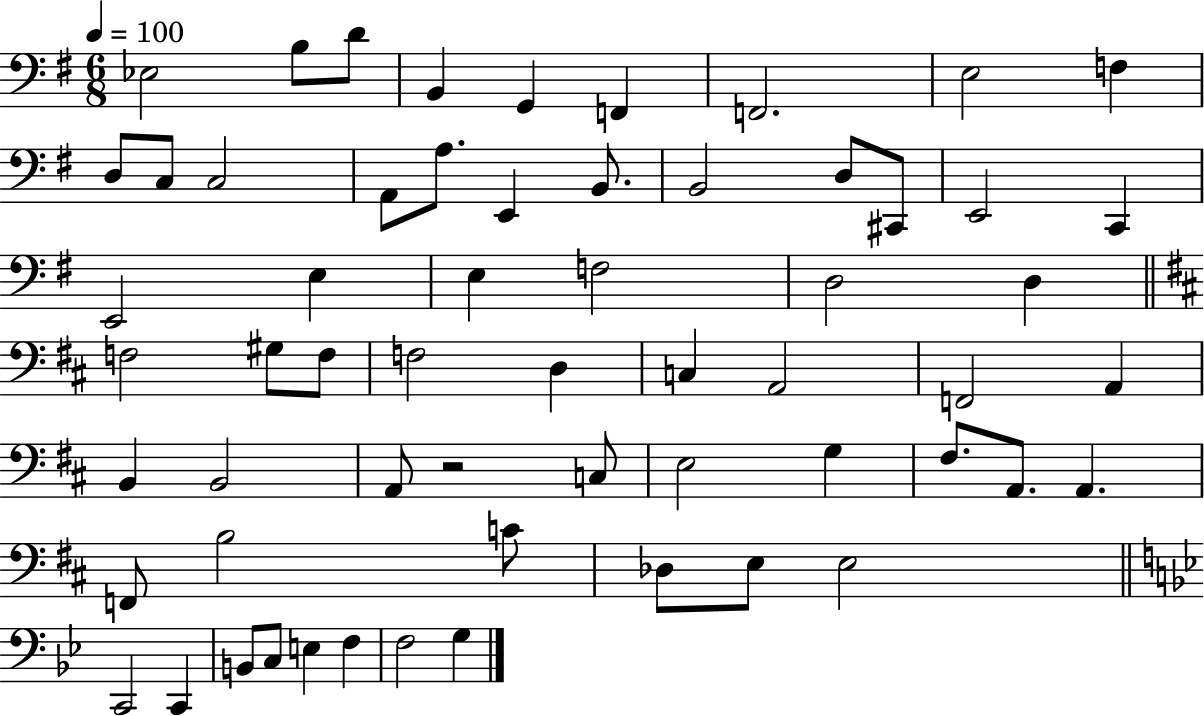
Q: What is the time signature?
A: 6/8